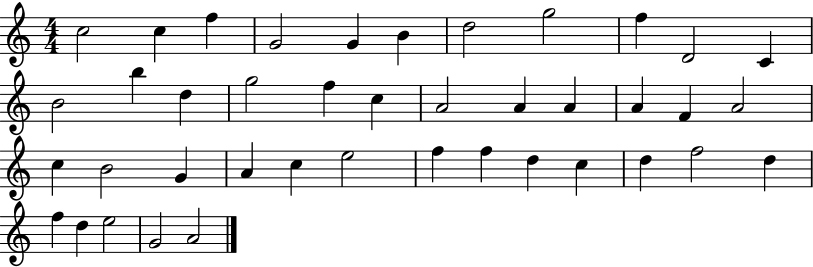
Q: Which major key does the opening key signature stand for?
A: C major